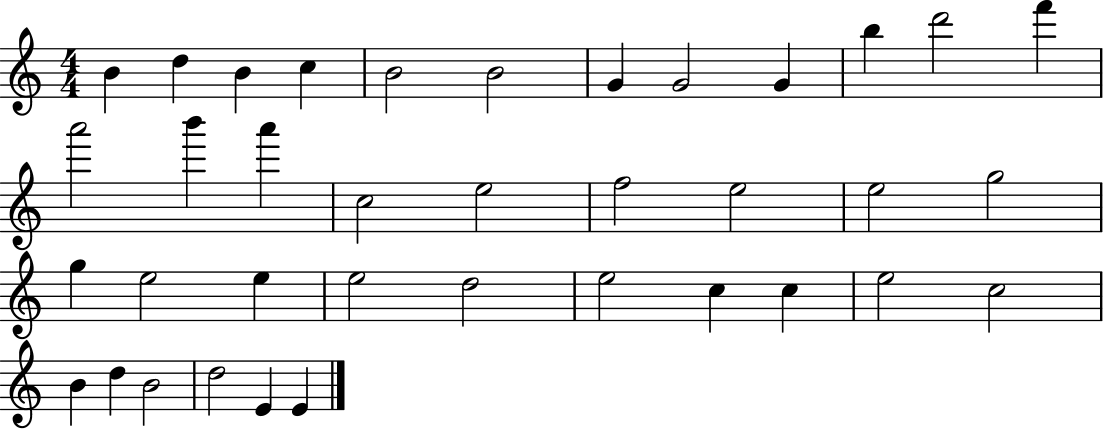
B4/q D5/q B4/q C5/q B4/h B4/h G4/q G4/h G4/q B5/q D6/h F6/q A6/h B6/q A6/q C5/h E5/h F5/h E5/h E5/h G5/h G5/q E5/h E5/q E5/h D5/h E5/h C5/q C5/q E5/h C5/h B4/q D5/q B4/h D5/h E4/q E4/q